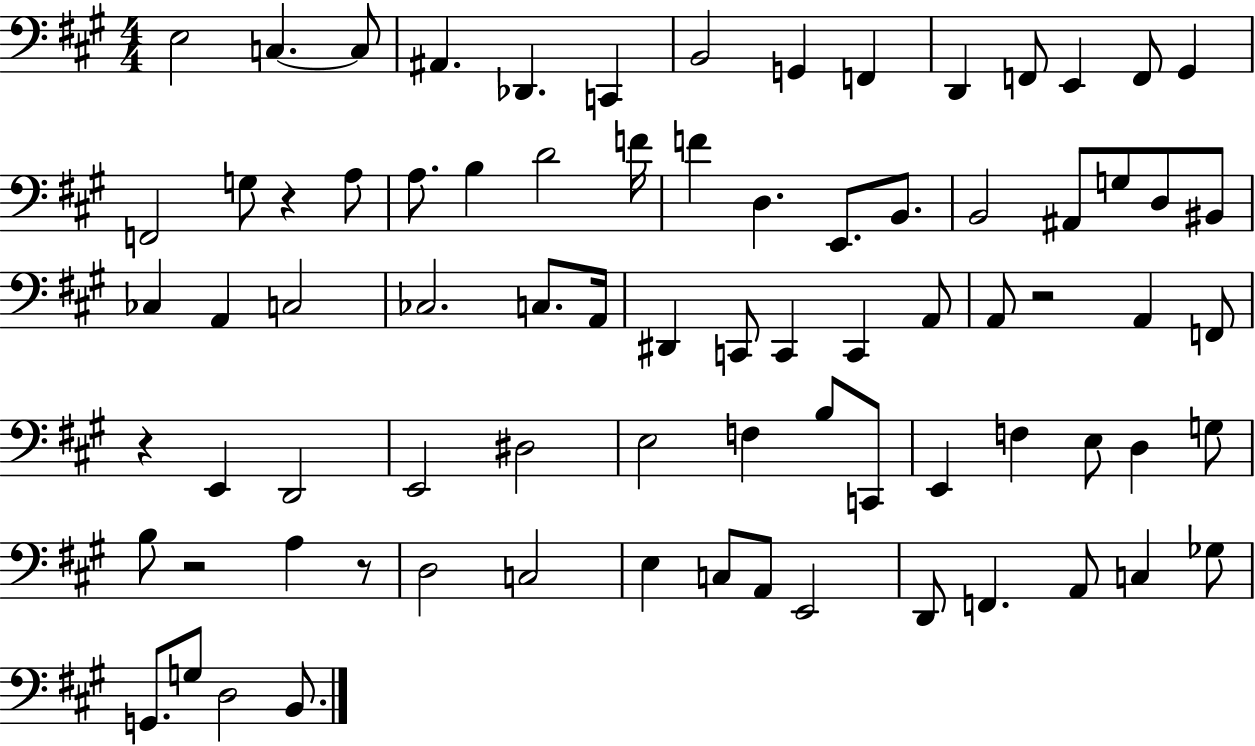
X:1
T:
M:4/4
L:1/8
K:A clef=bass
E,4 =C,3- =C, | ^A,,3 _D,,3 =C,,2 | B,,4 =G,,2 =F,,2 | D,,2 =F,, E,,2 =F,, G,,2 |
=F,,4 =G, z2 A, | A,3/2 B,2 D4 =F/2 | =F2 D,3 E,,3/2 B,,3/2 | B,,4 ^A,, =G, D, ^B,, |
_C,2 A,,2 =C,4 | _C,6 =C,3/2 A,,/2 | ^D,,2 =C,, =C,,2 =C,,2 A,, | A,, z4 A,,2 =F,, |
z2 E,,2 D,,4 | E,,4 ^D,4 | E,4 =F,2 B, =C,, | E,,2 =F,2 E, D,2 =G, |
B, z4 A,2 z | D,4 =C,4 | E,2 =C, A,, E,,4 | D,, =F,,3 A,, =C,2 _G, |
=G,,3/2 =G, D,4 B,,3/2 |]